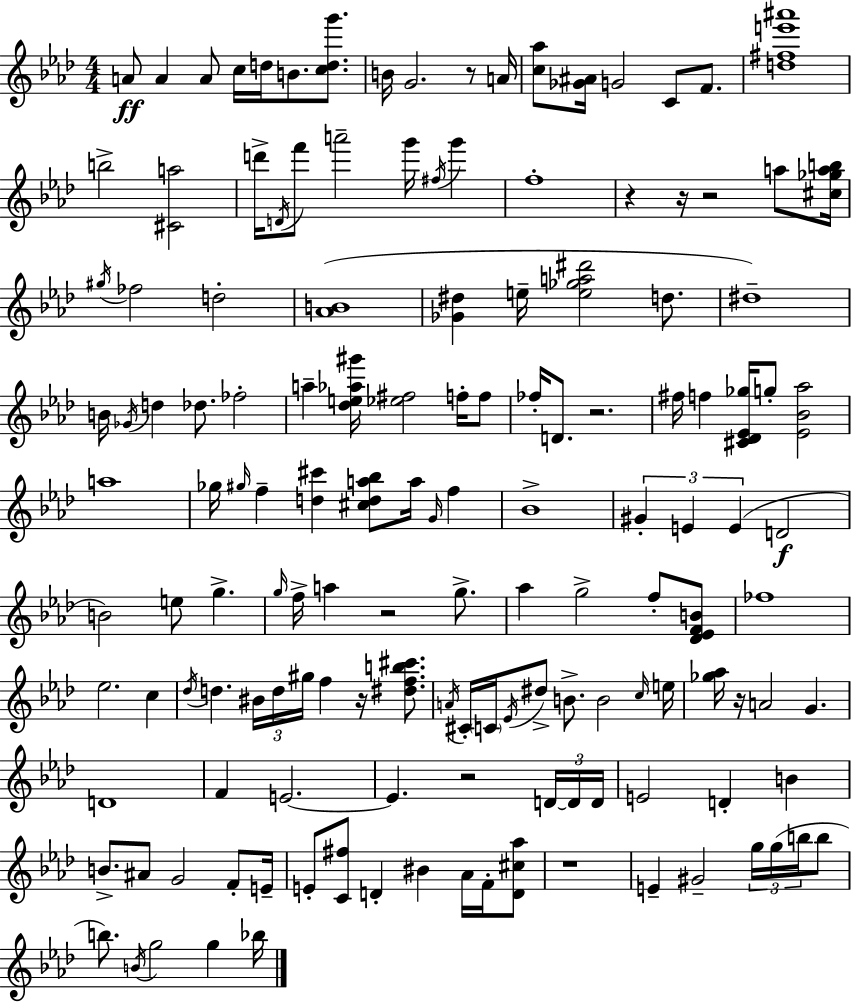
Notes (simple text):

A4/e A4/q A4/e C5/s D5/s B4/e. [C5,D5,G6]/e. B4/s G4/h. R/e A4/s [C5,Ab5]/e [Gb4,A#4]/s G4/h C4/e F4/e. [D5,F#5,E6,A#6]/w B5/h [C#4,A5]/h D6/s {D4/s} F6/e A6/h G6/s {F#5/s} G6/q F5/w R/q R/s R/h A5/e [C#5,Gb5,A5,B5]/s {G#5/s} Fb5/h D5/h [Ab4,B4]/w [Gb4,D#5]/q E5/s [E5,Gb5,A5,D#6]/h D5/e. D#5/w B4/s {Gb4/s} D5/q Db5/e. Fb5/h A5/q [Db5,E5,Ab5,G#6]/s [Eb5,F#5]/h F5/s F5/e Fb5/s D4/e. R/h. F#5/s F5/q [C#4,Db4,Eb4,Gb5]/s G5/e [Eb4,Bb4,Ab5]/h A5/w Gb5/s {G#5/s} F5/q [D5,C#6]/q [C#5,D5,A5,Bb5]/e A5/s {G4/s} F5/q Bb4/w 3(G#4/q E4/q E4/q) D4/h B4/h E5/e G5/q. {G5/s} F5/s A5/q R/h G5/e. Ab5/q G5/h F5/e [Db4,Eb4,F4,B4]/e Fb5/w Eb5/h. C5/q {Db5/s} D5/q. 3(B#4/s D5/s G#5/s) F5/q R/s [D#5,F5,B5,C#6]/e. {A4/s} C#4/s C4/s {Eb4/s} D#5/e B4/e. B4/h {C5/s} E5/s [Gb5,Ab5]/s R/s A4/h G4/q. D4/w F4/q E4/h. E4/q. R/h 3(D4/s D4/s D4/s) E4/h D4/q B4/q B4/e. A#4/e G4/h F4/e E4/s E4/e [C4,F#5]/e D4/q B#4/q Ab4/s F4/s [D4,C#5,Ab5]/e R/w E4/q G#4/h 3(G5/s G5/s B5/s) B5/e B5/e. {B4/s} G5/h G5/q Bb5/s